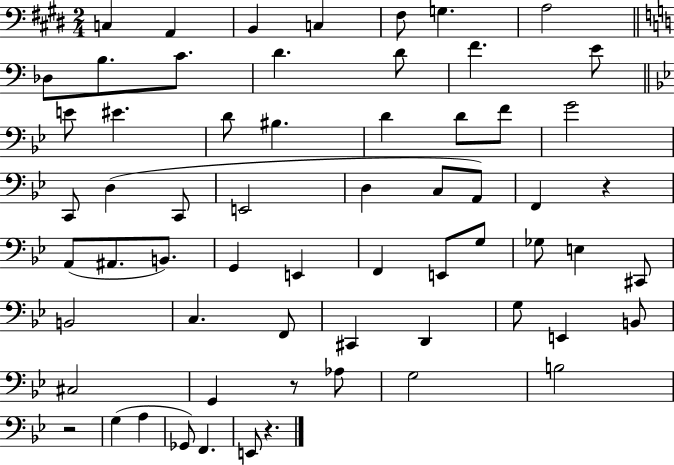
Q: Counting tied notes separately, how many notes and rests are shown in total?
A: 63